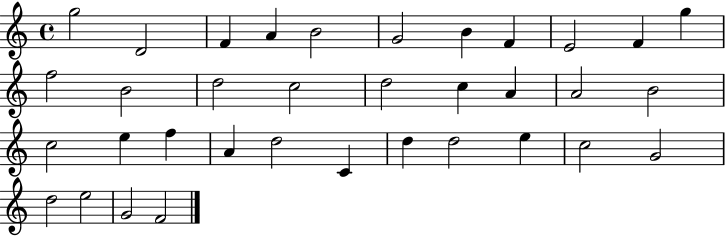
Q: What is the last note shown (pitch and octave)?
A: F4